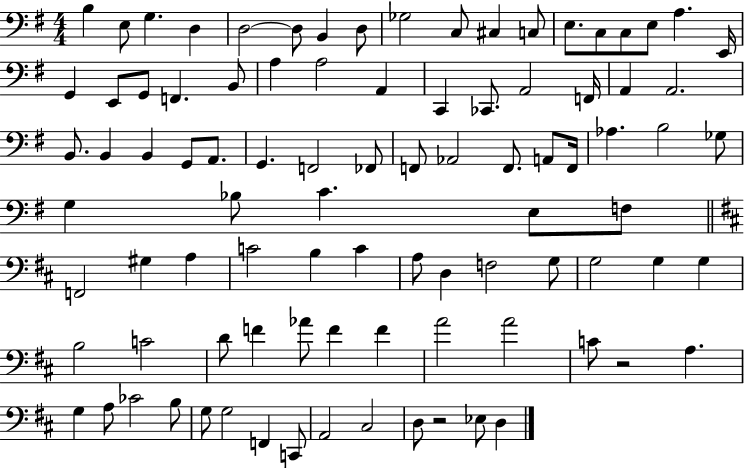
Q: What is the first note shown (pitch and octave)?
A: B3